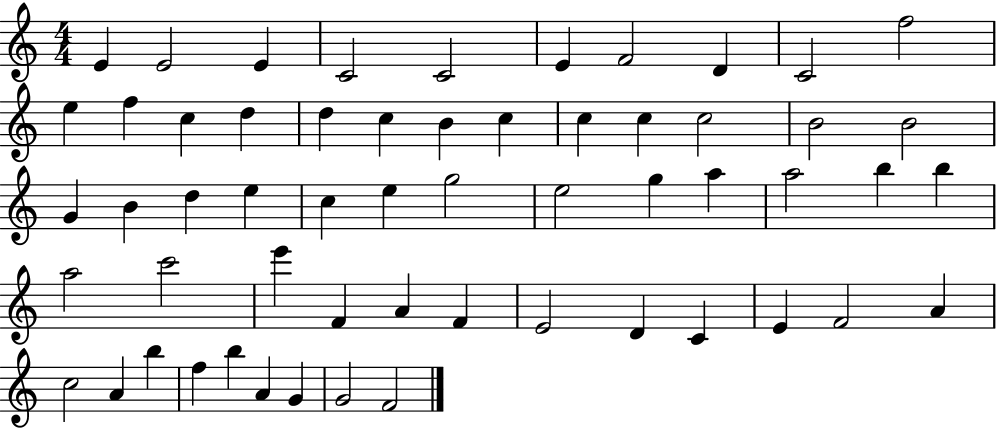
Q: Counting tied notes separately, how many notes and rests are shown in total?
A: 57